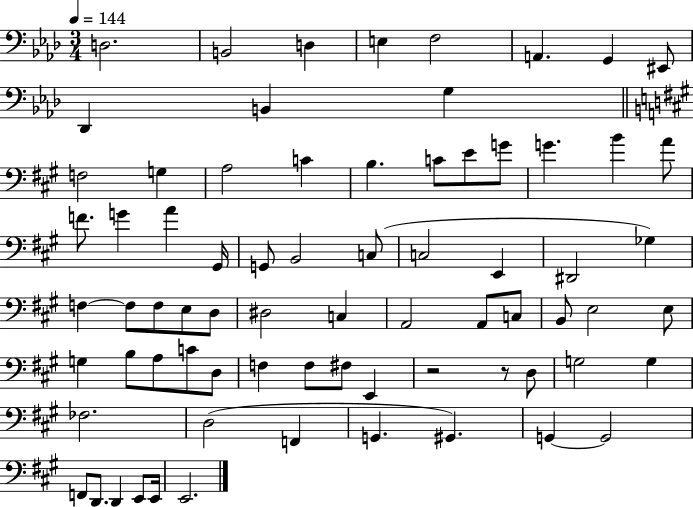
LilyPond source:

{
  \clef bass
  \numericTimeSignature
  \time 3/4
  \key aes \major
  \tempo 4 = 144
  d2. | b,2 d4 | e4 f2 | a,4. g,4 eis,8 | \break des,4 b,4 g4 | \bar "||" \break \key a \major f2 g4 | a2 c'4 | b4. c'8 e'8 g'8 | g'4. b'4 a'8 | \break f'8. g'4 a'4 gis,16 | g,8 b,2 c8( | c2 e,4 | dis,2 ges4) | \break f4~ f8 f8 e8 d8 | dis2 c4 | a,2 a,8 c8 | b,8 e2 e8 | \break g4 b8 a8 c'8 d8 | f4 f8 fis8 e,4 | r2 r8 d8 | g2 g4 | \break fes2. | d2( f,4 | g,4. gis,4.) | g,4~ g,2 | \break f,8 d,8. d,4 e,8 e,16 | e,2. | \bar "|."
}